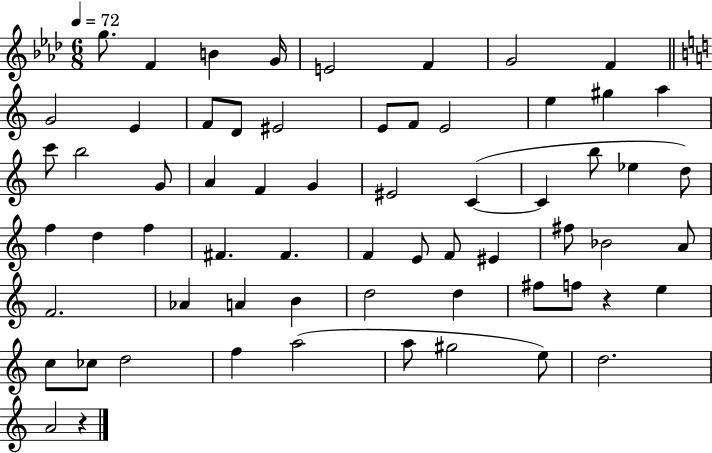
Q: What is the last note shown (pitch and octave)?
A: A4